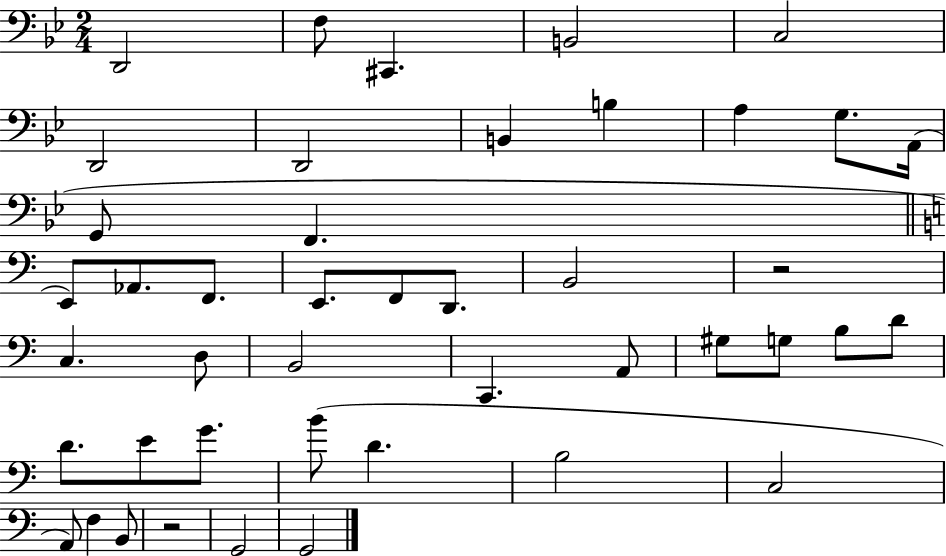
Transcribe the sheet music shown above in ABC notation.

X:1
T:
M:2/4
L:1/8
K:Bb clef=bass
D,,4 | F, ^C,,3 | =B,,4 | C,4 |
D,,4 | D,,4 | =B,,2 =B,2 | A,2 G,3/2 (A,,/2 |
G,, F,,3 ||
K:C clef=bass
E,,) _A,,3/2 F,,3/2 | E,,3/2 F,, D,,3/2 | B,,4 | z4 |
C,3 D, | B,,4 | C,,3 A,, | ^G, =G, B, D |
D3/2 E G3/2 | (B D3 | B,4 | C,4 |
A,,) F,2 B,, | z4 | G,,4 | G,,4 |]